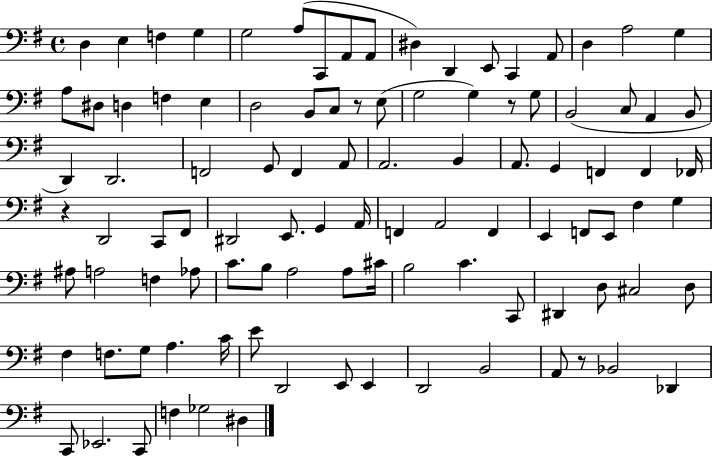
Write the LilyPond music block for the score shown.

{
  \clef bass
  \time 4/4
  \defaultTimeSignature
  \key g \major
  d4 e4 f4 g4 | g2 a8( c,8 a,8 a,8 | dis4) d,4 e,8 c,4 a,8 | d4 a2 g4 | \break a8 dis8 d4 f4 e4 | d2 b,8 c8 r8 e8( | g2 g4) r8 g8 | b,2( c8 a,4 b,8 | \break d,4) d,2. | f,2 g,8 f,4 a,8 | a,2. b,4 | a,8. g,4 f,4 f,4 fes,16 | \break r4 d,2 c,8 fis,8 | dis,2 e,8. g,4 a,16 | f,4 a,2 f,4 | e,4 f,8 e,8 fis4 g4 | \break ais8 a2 f4 aes8 | c'8. b8 a2 a8 cis'16 | b2 c'4. c,8 | dis,4 d8 cis2 d8 | \break fis4 f8. g8 a4. c'16 | e'8 d,2 e,8 e,4 | d,2 b,2 | a,8 r8 bes,2 des,4 | \break c,8 ees,2. c,8 | f4 ges2 dis4 | \bar "|."
}